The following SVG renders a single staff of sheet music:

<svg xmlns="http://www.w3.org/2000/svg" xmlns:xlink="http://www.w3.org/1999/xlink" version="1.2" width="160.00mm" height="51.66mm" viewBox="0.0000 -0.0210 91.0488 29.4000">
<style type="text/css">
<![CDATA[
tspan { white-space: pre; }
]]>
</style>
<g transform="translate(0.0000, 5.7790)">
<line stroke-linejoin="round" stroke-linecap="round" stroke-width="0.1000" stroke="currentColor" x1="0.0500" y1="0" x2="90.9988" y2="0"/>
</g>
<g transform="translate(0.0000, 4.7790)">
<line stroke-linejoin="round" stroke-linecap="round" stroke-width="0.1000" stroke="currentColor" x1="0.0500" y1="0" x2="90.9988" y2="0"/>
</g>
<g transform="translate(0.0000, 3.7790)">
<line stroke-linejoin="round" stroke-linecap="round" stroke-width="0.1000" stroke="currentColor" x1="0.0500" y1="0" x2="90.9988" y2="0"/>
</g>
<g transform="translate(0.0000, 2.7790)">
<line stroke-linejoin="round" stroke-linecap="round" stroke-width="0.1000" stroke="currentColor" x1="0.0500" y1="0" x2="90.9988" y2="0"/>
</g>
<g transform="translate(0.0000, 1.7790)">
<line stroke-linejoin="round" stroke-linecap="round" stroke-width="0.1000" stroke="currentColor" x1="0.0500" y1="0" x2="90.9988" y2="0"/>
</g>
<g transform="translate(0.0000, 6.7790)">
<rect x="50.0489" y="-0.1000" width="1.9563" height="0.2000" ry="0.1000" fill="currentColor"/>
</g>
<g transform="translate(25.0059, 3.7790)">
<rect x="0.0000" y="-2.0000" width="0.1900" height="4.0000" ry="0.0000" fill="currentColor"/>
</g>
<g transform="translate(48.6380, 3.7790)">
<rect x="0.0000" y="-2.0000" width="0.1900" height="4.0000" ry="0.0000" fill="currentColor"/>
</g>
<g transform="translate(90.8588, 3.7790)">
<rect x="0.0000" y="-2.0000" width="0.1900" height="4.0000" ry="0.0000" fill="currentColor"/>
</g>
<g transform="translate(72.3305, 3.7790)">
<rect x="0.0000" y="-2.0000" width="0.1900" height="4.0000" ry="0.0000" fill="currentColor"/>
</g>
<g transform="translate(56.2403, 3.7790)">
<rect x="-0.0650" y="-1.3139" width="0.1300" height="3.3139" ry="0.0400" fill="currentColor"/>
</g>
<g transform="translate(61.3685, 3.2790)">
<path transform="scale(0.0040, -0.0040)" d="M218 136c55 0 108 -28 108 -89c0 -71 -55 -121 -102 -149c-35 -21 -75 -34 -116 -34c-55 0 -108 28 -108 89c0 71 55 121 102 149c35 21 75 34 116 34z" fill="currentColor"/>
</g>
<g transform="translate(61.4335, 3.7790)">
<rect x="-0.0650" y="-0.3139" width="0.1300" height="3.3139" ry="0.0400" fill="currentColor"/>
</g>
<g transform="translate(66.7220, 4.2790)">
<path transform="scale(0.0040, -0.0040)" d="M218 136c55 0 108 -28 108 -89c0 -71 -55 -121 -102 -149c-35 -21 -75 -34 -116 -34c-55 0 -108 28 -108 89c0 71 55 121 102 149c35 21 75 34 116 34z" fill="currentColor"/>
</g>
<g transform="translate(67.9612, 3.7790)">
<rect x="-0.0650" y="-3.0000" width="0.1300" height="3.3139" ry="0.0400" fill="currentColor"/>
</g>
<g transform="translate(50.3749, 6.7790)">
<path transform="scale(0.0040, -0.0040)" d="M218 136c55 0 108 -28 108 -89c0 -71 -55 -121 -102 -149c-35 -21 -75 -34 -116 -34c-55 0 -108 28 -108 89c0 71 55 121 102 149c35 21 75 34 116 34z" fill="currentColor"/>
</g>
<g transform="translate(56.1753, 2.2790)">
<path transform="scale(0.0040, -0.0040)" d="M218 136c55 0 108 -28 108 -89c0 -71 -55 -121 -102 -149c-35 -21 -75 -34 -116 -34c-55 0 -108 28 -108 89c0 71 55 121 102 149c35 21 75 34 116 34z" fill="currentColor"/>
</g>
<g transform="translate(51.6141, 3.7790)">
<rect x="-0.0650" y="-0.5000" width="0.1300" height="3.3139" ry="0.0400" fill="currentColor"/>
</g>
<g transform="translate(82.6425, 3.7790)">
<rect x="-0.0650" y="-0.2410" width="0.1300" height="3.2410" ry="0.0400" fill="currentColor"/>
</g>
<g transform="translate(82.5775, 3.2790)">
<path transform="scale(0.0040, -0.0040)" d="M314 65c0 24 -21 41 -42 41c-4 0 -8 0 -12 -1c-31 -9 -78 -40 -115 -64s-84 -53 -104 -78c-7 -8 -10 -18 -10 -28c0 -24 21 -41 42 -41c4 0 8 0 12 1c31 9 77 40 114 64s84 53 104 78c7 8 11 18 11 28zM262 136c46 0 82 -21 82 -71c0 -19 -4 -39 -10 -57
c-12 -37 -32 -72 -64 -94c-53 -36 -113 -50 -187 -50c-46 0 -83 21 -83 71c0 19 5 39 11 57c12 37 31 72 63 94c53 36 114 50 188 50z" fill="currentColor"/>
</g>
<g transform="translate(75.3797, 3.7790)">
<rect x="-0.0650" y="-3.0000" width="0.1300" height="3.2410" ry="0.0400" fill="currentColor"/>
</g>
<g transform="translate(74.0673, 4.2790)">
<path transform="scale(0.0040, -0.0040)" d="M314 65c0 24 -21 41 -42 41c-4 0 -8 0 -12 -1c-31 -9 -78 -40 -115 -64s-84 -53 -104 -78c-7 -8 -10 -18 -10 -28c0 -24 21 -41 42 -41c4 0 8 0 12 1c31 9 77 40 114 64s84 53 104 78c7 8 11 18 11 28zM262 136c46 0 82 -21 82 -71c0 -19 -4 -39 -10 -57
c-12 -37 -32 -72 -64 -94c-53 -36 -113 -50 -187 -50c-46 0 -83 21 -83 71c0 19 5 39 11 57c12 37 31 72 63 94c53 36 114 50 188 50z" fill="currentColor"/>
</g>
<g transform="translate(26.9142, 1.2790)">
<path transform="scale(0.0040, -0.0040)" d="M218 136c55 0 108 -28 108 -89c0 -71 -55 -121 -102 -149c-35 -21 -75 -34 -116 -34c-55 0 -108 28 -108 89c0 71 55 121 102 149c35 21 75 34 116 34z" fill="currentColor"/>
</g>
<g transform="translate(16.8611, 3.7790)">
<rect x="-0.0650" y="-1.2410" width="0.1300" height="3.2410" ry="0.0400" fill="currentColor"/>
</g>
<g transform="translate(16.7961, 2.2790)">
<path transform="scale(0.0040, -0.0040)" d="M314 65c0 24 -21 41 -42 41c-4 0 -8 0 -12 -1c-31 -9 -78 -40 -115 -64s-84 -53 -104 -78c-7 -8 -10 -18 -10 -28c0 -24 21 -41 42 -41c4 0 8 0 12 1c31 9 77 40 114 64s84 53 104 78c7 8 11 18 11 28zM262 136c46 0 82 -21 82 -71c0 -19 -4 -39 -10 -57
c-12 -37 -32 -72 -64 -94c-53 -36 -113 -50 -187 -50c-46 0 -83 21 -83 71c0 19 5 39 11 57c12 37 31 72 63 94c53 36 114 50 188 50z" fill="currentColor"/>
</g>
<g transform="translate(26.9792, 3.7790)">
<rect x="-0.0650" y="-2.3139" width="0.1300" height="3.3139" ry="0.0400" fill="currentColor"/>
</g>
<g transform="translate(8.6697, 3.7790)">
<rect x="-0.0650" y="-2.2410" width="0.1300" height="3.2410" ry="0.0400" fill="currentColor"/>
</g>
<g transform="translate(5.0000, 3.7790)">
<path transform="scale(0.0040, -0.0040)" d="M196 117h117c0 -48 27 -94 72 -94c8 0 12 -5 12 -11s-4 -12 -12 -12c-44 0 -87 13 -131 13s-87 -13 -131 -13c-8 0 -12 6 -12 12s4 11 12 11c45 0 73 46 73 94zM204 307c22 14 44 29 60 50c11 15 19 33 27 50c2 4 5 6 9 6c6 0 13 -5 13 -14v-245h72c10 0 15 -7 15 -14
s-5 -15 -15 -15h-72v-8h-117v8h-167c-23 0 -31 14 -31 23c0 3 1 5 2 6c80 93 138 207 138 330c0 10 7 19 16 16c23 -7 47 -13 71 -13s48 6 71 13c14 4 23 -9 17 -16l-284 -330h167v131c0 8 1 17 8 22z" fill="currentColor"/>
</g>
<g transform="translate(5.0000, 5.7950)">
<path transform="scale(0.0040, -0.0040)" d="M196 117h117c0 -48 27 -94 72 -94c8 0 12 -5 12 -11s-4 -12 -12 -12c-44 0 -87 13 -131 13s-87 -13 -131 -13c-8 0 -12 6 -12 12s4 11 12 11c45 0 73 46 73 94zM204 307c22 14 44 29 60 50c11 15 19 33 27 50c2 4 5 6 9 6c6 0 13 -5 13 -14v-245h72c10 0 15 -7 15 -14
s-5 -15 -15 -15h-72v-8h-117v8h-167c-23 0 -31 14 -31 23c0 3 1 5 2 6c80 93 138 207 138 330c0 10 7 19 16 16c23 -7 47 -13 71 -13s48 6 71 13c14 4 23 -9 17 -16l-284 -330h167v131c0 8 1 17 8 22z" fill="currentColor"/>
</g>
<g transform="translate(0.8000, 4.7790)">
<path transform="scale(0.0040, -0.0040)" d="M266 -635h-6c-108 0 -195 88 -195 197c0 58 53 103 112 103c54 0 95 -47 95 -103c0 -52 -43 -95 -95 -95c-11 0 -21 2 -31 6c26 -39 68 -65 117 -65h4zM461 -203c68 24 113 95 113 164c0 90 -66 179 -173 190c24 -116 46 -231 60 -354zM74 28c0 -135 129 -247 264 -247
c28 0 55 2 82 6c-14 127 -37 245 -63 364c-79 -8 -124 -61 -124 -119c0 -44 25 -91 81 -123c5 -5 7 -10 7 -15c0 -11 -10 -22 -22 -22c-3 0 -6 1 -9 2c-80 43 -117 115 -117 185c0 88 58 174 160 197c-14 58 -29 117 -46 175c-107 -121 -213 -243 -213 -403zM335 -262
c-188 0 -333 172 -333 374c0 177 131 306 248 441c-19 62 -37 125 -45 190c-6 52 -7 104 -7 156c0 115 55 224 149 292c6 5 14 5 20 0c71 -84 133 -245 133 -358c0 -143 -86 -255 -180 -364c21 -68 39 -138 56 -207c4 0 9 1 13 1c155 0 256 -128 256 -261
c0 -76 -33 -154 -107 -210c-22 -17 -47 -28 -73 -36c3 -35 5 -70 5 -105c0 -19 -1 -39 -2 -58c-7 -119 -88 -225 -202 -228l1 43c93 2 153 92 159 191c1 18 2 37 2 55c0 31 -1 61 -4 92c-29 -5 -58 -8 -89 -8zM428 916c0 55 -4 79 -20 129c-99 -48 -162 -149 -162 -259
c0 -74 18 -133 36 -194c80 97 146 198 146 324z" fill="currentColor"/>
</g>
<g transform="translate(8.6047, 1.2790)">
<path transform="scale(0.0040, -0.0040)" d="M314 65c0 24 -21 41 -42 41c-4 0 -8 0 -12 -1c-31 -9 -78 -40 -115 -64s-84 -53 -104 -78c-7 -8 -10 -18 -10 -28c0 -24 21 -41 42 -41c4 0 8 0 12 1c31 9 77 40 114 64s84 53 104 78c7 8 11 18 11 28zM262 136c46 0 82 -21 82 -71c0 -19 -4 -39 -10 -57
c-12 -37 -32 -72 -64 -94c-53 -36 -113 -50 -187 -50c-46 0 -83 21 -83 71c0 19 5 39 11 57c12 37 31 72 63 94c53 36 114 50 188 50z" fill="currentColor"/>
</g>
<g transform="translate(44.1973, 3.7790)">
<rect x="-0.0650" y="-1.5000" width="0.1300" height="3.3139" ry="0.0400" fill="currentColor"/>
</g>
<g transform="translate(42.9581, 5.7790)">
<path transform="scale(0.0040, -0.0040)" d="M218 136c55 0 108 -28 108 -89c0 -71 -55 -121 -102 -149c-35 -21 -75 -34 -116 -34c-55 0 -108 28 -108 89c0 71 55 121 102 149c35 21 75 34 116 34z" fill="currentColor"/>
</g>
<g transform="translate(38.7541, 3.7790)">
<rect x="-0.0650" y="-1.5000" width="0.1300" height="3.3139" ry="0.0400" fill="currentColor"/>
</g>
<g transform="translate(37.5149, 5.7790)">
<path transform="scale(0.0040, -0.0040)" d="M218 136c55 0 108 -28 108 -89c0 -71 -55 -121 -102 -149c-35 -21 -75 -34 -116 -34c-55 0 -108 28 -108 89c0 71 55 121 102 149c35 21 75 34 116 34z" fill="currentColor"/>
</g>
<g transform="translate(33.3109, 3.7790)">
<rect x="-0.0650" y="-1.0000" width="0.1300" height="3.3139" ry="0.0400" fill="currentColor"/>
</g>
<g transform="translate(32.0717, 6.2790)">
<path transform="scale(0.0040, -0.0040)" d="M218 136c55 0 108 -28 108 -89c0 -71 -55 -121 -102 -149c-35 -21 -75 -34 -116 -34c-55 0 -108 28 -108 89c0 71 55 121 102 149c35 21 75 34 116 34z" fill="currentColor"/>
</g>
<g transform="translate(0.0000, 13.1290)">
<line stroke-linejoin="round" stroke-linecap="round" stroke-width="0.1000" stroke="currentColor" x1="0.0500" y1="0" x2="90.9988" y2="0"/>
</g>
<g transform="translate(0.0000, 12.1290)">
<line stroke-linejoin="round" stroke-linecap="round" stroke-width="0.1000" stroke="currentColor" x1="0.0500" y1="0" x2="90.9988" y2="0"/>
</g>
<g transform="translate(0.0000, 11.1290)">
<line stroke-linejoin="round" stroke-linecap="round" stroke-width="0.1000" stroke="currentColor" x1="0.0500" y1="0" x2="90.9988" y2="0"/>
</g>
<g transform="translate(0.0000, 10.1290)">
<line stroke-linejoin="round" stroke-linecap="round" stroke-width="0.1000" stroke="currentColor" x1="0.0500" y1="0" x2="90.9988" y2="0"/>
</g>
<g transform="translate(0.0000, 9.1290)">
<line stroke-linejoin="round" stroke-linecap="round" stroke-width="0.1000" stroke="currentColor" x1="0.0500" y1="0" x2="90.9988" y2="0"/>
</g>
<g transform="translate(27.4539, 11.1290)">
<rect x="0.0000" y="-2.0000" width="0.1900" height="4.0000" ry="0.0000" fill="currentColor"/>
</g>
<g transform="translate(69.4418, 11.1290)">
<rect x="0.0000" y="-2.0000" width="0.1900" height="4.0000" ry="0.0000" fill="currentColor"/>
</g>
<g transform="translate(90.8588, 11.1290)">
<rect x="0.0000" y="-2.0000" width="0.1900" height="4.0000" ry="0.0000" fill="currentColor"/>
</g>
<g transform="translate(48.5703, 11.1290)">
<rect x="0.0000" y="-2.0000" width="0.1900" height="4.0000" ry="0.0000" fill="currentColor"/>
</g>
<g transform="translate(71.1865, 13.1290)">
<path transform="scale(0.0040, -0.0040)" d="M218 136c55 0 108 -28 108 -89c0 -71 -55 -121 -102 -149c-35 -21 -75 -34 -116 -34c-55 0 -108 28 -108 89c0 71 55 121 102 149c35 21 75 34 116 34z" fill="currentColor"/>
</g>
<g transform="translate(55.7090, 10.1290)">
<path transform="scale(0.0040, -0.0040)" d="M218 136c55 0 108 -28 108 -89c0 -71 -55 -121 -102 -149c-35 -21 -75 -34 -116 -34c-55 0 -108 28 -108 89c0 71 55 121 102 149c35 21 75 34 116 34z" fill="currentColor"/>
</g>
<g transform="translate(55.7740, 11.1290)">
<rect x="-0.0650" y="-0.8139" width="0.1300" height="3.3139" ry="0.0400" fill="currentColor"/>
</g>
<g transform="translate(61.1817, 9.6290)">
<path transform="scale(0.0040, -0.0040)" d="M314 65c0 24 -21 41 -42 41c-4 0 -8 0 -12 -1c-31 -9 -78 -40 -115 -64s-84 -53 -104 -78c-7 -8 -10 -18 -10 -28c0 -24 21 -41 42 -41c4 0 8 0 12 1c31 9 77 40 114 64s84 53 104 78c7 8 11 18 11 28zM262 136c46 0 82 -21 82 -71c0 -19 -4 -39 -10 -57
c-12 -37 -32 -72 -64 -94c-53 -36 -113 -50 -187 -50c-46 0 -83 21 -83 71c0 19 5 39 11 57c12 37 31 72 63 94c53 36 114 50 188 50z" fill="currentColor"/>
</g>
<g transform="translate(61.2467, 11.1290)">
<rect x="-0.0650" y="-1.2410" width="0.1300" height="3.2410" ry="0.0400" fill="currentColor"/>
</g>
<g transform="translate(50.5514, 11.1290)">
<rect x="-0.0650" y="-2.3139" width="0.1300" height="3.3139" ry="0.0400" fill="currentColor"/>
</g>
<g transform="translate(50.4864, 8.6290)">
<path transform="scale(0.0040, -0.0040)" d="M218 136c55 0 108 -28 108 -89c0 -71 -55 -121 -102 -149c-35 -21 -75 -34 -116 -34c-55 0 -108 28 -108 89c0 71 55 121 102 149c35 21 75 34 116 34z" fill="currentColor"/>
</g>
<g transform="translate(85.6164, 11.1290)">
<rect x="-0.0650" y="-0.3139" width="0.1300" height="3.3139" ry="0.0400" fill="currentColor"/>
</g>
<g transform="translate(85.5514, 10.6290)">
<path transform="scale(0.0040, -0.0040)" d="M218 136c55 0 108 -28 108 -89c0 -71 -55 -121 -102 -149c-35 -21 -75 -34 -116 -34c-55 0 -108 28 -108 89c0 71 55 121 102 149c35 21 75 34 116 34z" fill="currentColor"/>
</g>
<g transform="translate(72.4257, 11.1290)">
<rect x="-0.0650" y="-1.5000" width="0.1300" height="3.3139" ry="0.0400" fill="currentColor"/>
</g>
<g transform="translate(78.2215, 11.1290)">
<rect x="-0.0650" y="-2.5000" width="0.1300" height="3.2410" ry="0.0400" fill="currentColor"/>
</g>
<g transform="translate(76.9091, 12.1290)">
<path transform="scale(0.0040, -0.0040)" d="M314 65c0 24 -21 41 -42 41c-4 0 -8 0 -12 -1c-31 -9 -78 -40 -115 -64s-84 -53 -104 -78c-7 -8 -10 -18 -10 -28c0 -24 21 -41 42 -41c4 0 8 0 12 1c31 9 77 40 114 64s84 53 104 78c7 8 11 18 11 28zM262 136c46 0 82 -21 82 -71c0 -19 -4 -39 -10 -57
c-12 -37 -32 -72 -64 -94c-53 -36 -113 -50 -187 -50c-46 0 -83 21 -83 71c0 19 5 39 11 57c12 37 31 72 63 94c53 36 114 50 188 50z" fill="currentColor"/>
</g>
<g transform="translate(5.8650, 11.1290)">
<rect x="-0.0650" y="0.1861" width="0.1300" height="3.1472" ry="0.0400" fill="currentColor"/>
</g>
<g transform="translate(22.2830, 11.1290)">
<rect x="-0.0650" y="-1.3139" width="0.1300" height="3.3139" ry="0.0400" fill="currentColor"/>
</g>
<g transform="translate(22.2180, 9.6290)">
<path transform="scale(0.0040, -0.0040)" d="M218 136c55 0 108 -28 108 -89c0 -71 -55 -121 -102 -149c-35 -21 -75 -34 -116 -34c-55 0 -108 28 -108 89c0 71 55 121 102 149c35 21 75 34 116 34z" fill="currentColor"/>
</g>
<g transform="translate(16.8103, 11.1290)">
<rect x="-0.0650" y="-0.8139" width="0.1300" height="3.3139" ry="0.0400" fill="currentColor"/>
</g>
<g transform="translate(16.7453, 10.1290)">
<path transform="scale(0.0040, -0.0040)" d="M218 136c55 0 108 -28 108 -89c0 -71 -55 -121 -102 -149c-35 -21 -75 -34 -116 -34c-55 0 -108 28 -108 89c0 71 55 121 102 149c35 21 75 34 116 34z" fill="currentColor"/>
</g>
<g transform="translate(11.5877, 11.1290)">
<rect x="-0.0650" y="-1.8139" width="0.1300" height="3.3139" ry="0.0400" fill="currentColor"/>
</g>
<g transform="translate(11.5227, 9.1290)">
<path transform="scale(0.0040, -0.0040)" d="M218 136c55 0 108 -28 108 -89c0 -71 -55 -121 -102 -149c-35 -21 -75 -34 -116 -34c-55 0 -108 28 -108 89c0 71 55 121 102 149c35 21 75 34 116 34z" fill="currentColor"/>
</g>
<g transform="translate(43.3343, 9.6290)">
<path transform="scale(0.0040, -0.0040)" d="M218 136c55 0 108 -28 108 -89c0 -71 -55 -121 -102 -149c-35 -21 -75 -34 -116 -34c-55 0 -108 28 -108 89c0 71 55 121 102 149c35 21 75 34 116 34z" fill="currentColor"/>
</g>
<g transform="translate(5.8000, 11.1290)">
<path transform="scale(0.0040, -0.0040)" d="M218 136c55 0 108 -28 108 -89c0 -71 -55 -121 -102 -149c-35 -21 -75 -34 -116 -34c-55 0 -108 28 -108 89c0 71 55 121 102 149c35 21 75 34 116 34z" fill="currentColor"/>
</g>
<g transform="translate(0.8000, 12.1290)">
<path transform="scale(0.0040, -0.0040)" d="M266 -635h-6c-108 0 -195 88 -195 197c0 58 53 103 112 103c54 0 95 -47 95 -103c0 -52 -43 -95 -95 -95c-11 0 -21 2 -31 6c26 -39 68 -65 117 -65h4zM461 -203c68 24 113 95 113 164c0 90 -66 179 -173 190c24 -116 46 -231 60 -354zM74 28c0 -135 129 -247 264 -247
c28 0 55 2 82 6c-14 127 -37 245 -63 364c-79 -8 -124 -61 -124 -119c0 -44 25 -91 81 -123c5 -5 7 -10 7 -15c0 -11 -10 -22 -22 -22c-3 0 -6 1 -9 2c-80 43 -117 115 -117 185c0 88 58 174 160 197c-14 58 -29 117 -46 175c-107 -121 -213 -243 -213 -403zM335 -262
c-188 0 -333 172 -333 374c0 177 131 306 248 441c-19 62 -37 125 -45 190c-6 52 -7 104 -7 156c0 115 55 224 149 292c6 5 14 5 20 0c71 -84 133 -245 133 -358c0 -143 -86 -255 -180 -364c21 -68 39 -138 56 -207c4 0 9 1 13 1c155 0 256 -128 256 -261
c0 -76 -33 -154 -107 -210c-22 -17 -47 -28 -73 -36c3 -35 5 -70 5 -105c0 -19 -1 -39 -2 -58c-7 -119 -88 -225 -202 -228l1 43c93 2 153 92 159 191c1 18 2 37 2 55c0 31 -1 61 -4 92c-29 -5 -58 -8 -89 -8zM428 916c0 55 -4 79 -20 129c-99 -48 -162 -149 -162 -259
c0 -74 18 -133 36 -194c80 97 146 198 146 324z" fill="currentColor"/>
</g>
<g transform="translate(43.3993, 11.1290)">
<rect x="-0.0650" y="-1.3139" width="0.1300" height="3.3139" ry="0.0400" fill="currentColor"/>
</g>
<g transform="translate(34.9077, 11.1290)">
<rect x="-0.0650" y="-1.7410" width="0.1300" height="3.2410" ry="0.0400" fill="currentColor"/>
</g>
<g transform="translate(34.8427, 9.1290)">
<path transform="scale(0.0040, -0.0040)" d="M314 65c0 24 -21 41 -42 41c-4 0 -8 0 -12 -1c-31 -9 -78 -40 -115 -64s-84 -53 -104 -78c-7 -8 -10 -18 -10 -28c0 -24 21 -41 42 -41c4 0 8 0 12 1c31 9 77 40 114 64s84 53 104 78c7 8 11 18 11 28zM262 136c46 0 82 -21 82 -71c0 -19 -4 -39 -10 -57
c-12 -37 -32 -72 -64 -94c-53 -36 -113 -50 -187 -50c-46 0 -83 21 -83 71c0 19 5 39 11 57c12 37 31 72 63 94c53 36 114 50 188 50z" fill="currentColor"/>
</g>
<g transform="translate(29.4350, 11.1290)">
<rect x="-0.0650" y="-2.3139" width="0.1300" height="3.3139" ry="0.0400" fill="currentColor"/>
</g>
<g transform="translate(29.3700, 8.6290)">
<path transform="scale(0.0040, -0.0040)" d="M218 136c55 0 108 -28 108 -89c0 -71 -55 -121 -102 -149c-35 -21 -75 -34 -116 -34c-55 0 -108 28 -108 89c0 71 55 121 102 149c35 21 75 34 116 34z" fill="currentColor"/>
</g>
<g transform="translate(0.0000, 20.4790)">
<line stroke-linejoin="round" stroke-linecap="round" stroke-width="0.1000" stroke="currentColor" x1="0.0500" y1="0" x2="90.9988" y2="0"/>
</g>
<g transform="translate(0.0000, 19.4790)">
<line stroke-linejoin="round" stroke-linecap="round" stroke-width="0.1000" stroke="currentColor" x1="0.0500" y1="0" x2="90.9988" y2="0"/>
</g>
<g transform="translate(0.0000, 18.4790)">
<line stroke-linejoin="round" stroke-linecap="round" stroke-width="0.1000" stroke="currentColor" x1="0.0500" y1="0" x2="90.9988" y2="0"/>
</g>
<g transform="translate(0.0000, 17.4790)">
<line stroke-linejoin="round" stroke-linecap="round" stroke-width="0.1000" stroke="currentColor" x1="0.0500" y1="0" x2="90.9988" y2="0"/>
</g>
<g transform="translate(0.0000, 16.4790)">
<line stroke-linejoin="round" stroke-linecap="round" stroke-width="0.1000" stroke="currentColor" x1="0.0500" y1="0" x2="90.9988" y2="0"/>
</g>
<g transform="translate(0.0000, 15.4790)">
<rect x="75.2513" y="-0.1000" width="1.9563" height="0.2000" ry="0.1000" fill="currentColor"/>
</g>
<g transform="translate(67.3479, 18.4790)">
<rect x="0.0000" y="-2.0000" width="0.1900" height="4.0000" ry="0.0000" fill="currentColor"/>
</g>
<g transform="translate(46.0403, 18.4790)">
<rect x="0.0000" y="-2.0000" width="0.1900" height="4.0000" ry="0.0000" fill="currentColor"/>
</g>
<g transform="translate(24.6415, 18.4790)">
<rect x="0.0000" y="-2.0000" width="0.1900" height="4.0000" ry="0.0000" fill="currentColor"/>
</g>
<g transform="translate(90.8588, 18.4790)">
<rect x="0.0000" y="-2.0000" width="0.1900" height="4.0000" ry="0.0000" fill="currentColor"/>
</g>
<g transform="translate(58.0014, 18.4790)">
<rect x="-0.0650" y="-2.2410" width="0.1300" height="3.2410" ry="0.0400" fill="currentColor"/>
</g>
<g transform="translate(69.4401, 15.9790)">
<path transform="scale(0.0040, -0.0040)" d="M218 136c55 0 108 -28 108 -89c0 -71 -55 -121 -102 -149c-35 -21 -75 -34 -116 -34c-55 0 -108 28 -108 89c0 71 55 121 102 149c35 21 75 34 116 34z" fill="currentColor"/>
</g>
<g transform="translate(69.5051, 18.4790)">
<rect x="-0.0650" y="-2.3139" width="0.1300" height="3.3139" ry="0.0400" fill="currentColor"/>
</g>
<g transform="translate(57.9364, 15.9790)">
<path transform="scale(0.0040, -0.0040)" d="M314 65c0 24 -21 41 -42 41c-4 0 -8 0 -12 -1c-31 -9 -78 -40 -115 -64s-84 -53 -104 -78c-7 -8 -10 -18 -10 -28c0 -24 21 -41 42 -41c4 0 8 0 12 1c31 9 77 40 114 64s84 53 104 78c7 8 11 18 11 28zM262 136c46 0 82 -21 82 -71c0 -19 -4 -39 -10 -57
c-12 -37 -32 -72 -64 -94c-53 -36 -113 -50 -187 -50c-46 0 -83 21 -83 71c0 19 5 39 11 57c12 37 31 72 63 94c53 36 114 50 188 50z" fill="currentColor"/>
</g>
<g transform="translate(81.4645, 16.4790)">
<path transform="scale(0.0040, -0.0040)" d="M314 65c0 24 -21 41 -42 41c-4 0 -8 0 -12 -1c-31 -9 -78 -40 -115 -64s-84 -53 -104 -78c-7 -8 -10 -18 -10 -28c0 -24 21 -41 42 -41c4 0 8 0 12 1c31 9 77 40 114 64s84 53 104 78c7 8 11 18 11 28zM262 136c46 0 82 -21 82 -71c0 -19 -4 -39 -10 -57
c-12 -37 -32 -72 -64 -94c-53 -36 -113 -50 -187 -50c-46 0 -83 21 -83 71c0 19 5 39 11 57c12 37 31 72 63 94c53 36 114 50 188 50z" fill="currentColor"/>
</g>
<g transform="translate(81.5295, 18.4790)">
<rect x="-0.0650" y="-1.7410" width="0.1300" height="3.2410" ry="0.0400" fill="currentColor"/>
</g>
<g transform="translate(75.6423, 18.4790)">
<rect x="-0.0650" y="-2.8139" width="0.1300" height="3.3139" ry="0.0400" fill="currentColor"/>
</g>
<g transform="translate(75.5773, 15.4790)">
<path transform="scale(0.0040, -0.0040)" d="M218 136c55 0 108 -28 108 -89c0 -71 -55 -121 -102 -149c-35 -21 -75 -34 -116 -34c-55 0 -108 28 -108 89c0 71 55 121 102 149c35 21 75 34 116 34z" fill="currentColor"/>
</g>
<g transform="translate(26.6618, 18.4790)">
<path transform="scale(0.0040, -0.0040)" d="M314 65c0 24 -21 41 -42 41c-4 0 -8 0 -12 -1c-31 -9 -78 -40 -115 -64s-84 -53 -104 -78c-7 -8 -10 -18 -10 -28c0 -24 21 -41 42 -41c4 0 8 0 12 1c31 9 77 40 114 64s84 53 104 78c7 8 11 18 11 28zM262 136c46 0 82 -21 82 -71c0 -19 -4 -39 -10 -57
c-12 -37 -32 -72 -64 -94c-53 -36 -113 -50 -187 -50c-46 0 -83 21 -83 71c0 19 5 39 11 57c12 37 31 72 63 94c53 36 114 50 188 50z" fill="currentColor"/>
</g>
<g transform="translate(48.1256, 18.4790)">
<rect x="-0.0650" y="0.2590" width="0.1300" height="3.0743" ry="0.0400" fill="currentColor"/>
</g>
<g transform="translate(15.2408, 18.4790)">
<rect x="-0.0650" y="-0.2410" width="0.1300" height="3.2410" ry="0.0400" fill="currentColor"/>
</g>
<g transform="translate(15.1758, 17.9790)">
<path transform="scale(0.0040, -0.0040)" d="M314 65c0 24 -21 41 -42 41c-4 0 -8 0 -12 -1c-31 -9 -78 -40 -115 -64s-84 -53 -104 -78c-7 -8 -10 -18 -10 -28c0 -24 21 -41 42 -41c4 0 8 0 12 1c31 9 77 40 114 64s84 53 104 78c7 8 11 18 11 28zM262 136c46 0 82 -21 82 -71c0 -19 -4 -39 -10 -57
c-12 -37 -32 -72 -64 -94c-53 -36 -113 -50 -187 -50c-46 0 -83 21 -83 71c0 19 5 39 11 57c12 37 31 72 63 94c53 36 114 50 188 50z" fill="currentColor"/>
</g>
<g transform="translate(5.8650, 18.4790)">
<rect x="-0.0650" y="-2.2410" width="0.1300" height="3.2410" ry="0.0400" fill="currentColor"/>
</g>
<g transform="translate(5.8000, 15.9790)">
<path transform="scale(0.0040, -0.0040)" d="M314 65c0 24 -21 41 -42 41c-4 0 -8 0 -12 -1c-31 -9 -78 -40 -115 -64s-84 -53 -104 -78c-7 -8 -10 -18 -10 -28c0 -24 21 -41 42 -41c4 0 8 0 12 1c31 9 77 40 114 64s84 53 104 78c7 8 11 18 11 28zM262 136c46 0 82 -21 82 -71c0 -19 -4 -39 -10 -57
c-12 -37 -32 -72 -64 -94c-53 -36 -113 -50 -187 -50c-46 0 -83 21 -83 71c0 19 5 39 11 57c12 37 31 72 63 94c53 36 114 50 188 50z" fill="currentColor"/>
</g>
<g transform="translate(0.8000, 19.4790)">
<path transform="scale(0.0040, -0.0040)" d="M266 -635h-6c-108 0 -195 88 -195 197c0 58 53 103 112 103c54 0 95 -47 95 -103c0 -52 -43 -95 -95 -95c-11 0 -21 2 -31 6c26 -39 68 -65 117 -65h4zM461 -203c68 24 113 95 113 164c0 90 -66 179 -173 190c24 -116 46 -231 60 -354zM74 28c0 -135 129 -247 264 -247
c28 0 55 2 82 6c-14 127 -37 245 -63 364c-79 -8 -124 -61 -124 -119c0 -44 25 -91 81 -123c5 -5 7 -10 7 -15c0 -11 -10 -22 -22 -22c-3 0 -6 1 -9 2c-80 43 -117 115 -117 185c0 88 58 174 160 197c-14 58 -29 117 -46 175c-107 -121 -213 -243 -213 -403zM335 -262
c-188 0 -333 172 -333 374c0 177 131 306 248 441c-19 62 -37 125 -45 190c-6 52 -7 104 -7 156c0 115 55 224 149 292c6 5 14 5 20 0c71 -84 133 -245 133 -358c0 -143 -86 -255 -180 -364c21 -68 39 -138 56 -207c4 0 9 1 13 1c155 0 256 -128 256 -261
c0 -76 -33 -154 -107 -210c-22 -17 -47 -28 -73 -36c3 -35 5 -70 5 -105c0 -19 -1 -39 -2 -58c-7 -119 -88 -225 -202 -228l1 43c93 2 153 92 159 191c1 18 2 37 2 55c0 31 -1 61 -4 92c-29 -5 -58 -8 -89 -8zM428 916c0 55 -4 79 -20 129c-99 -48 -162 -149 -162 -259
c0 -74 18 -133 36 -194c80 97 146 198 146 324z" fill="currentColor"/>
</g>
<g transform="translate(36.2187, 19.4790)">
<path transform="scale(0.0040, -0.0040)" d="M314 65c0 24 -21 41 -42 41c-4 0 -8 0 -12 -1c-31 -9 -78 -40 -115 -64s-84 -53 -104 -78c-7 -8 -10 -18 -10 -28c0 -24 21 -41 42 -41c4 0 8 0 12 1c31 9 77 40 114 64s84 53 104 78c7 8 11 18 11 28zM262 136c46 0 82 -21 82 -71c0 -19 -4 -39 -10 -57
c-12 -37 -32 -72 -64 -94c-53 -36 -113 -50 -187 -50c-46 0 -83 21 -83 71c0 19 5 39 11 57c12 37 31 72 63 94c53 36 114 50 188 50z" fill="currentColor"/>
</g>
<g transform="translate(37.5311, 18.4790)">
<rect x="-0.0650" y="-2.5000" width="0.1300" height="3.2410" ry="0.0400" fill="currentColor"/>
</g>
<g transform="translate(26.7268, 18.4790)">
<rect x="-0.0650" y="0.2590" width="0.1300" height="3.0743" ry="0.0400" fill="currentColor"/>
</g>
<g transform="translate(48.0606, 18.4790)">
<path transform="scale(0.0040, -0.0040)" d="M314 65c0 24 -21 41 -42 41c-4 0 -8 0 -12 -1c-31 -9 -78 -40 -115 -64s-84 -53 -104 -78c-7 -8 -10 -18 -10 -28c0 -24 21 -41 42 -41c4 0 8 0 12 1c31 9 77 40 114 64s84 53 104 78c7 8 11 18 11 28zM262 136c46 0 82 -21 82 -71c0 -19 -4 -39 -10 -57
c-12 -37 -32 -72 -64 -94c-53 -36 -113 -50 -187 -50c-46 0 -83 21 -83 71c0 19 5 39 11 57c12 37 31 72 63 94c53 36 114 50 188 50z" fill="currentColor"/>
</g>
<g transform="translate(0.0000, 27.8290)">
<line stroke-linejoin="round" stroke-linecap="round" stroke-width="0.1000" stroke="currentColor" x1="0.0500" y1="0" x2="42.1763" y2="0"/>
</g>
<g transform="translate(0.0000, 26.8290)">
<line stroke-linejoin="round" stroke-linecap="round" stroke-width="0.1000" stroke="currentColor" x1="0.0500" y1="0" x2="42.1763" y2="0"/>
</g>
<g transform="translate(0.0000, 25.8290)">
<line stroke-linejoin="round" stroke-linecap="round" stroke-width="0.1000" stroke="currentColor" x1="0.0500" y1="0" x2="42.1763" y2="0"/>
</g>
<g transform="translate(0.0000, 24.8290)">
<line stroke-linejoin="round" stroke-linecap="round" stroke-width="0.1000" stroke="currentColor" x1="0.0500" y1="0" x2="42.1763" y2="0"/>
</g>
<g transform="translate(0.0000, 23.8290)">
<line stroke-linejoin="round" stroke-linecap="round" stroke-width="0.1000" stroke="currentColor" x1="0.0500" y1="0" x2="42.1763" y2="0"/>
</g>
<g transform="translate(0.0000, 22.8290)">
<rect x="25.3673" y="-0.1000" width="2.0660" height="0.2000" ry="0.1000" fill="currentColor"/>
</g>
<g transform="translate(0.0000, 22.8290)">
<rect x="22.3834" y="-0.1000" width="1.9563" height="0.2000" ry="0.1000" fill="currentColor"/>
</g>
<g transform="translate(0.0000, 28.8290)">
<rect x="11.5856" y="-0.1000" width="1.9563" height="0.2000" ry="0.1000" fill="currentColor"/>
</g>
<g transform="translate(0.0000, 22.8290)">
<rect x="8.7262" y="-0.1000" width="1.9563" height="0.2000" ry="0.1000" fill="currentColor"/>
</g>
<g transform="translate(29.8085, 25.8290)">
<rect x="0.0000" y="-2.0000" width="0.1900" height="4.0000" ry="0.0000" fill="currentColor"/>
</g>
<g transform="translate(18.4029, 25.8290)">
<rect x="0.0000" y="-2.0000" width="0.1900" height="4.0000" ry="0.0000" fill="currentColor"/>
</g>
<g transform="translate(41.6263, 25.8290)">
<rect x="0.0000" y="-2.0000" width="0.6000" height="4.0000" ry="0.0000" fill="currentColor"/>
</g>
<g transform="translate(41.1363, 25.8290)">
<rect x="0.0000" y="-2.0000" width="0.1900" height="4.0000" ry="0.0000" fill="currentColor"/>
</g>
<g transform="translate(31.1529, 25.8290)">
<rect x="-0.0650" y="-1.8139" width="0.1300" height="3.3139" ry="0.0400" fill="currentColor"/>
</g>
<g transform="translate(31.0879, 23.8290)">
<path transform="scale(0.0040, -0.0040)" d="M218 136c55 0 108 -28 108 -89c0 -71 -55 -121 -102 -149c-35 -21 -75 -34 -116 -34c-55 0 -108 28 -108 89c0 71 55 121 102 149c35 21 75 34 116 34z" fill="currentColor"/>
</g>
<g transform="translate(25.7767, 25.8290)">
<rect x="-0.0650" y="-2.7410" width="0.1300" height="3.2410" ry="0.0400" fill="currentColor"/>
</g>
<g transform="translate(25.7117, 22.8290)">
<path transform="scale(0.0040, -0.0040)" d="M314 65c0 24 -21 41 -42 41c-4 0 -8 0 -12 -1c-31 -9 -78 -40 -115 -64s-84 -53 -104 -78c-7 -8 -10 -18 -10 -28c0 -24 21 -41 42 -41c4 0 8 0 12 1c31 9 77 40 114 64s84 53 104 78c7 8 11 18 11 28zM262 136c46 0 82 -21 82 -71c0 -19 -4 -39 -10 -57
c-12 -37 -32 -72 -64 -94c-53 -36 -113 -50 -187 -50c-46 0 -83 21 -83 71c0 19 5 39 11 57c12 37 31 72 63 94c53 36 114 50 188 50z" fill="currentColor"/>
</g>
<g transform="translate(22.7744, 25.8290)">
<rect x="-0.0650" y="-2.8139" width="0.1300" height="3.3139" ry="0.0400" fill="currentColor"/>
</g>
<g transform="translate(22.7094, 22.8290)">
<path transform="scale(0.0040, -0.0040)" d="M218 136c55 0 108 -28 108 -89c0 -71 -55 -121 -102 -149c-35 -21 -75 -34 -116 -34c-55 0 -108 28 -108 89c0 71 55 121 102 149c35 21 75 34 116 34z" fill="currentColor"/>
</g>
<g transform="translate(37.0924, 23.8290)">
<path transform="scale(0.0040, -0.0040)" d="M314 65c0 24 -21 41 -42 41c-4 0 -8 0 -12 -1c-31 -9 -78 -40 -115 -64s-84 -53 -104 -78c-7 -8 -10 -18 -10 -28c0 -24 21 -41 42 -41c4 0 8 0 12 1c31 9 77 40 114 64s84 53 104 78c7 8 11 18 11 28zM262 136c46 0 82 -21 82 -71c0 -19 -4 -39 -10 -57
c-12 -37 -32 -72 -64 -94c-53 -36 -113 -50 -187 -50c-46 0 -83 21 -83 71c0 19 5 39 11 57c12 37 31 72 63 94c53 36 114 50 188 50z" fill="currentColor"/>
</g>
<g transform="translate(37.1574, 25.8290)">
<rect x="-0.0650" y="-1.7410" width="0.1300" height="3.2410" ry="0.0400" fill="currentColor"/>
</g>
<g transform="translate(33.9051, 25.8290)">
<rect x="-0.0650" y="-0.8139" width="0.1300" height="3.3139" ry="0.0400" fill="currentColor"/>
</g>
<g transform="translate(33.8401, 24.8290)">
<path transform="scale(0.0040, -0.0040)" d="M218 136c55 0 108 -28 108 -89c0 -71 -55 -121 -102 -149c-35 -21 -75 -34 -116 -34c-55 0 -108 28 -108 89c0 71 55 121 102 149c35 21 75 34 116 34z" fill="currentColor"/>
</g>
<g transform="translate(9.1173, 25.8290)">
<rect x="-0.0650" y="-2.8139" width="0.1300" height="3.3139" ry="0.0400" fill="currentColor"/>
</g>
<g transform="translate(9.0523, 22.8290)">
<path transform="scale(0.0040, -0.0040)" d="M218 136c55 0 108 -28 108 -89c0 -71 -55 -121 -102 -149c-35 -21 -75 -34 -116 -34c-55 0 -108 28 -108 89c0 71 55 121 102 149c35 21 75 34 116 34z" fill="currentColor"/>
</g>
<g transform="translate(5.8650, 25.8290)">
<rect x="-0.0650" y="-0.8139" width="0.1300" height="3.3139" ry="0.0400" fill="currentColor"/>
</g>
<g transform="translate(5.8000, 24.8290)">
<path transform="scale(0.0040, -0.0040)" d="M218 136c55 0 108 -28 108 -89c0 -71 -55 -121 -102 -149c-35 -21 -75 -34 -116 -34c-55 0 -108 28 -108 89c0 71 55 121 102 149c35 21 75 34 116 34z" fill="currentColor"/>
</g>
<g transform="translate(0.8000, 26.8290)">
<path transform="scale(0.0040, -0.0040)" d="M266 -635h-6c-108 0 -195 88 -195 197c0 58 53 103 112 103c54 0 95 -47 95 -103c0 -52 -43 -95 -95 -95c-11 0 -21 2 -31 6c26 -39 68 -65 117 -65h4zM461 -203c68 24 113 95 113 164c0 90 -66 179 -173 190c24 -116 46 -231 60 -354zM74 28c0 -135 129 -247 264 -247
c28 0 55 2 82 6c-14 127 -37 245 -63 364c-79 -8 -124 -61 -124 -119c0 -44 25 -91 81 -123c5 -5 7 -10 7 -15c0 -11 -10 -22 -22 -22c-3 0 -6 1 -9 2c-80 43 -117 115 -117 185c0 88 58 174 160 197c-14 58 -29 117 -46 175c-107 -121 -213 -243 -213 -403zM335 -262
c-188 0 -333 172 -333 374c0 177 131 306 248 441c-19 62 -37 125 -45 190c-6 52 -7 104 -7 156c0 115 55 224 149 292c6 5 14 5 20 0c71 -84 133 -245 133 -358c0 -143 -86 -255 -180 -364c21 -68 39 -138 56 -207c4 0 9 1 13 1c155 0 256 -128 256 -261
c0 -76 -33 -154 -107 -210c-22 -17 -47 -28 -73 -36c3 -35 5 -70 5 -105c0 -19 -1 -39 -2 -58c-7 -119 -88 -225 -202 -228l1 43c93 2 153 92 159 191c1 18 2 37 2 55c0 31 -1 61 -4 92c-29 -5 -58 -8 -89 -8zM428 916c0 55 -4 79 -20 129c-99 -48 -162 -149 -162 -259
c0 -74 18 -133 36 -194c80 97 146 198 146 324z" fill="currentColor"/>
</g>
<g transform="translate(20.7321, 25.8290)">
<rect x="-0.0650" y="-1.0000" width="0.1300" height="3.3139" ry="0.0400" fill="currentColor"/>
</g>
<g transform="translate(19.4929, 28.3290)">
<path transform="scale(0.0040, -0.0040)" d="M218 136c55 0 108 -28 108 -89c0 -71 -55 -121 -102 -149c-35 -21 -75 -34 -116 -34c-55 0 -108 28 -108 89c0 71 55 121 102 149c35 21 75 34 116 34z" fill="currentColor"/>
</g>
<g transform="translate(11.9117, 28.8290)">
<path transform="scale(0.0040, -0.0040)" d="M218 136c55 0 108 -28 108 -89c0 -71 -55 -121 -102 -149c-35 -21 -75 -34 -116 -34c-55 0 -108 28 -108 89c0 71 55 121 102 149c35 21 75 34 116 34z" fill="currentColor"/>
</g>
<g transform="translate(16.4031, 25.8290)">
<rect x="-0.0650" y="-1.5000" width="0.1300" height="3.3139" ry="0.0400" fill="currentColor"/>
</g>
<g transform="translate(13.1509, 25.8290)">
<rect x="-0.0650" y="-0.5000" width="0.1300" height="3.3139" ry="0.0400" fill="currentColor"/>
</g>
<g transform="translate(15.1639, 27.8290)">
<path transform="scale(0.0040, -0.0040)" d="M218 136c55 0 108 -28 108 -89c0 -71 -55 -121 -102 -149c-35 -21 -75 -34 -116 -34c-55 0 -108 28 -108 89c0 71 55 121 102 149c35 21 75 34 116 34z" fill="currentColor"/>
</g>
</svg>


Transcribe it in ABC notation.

X:1
T:
M:4/4
L:1/8
K:C
g4 e4 | g2 D2 E2 E2 | C2 e2 c2 A2 | A4 c4 |
B2 f2 d2 e2 | g2 f4 e2 | g2 d2 e4 | E2 G4 c2 |
g4 c4 | B4 G4 | B4 g4 | g2 a2 f4 |
d2 a2 C2 E2 | D2 a2 a4 | f2 d2 f4 |]